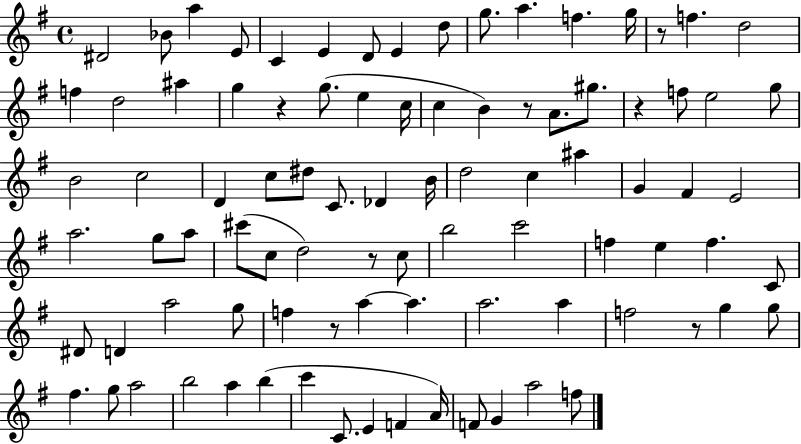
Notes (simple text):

D#4/h Bb4/e A5/q E4/e C4/q E4/q D4/e E4/q D5/e G5/e. A5/q. F5/q. G5/s R/e F5/q. D5/h F5/q D5/h A#5/q G5/q R/q G5/e. E5/q C5/s C5/q B4/q R/e A4/e. G#5/e. R/q F5/e E5/h G5/e B4/h C5/h D4/q C5/e D#5/e C4/e. Db4/q B4/s D5/h C5/q A#5/q G4/q F#4/q E4/h A5/h. G5/e A5/e C#6/e C5/e D5/h R/e C5/e B5/h C6/h F5/q E5/q F5/q. C4/e D#4/e D4/q A5/h G5/e F5/q R/e A5/q A5/q. A5/h. A5/q F5/h R/e G5/q G5/e F#5/q. G5/e A5/h B5/h A5/q B5/q C6/q C4/e. E4/q F4/q A4/s F4/e G4/q A5/h F5/e